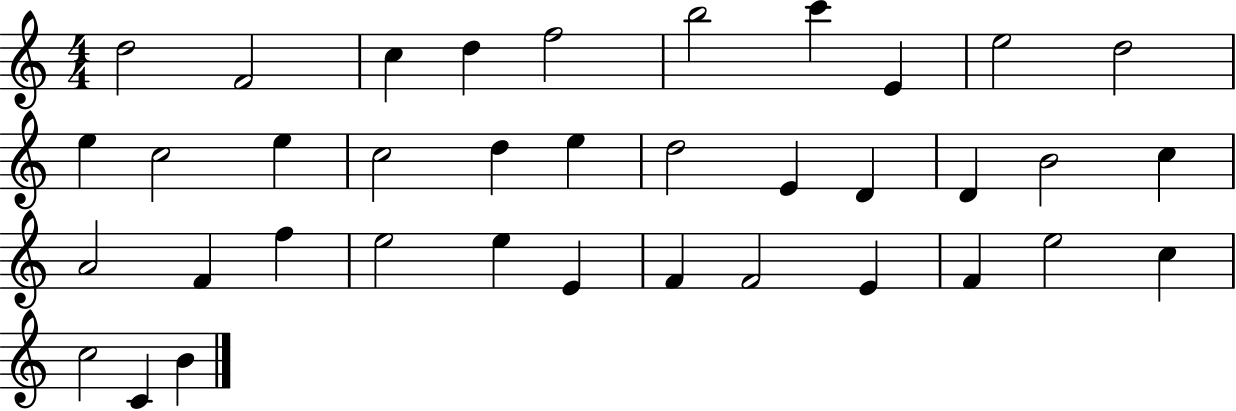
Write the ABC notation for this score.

X:1
T:
M:4/4
L:1/8
K:C
d4 F4 | c2 d2 f4 | b4 c'2 E2 | e4 d4 |
e2 c4 e2 | c4 d2 e2 | d4 E2 D2 | D2 B4 c2 |
A4 F2 f2 | e4 e2 E2 | F2 F4 E2 | F2 e4 c2 |
c4 C2 B2 |]